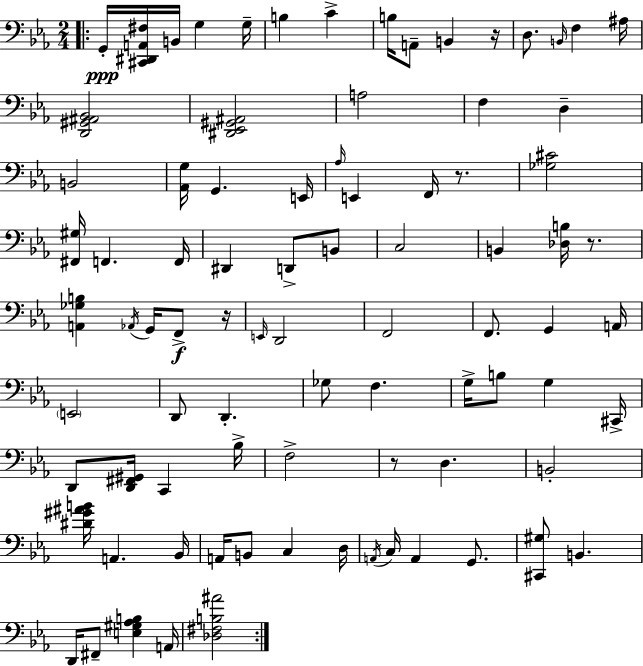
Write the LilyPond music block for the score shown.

{
  \clef bass
  \numericTimeSignature
  \time 2/4
  \key c \minor
  \repeat volta 2 { \bar ".|:" g,16-.\ppp <cis, dis, a, fis>16 b,16 g4 g16-- | b4 c'4-> | b16 a,8-- b,4 r16 | d8. \grace { b,16 } f4 ais16 | \break <d, gis, ais, bes,>2 | <dis, ees, gis, ais,>2 | a2 | f4 d4-- | \break b,2 | <aes, g>16 g,4. e,16 | \grace { aes16 } e,4 f,16 r8. | <ges cis'>2 | \break <fis, gis>16 f,4. f,16 | dis,4 d,8-> b,8 | c2 | b,4 <des b>16 r8. | \break <a, ges b>4 \acciaccatura { aes,16 } g,16 f,8->\f r16 | \grace { e,16 } d,2 | f,2 | f,8. g,4 a,16 | \break \parenthesize e,2 | d,8 d,4.-. | ges8 f4. | g16-> b8 g4 cis,16-> | \break d,8 <d, fis, gis,>16 c,4 bes16-> | f2-> | r8 d4. | b,2-. | \break <dis' gis' ais' b'>16 a,4. bes,16 | a,16 b,8 c4 d16 | \acciaccatura { a,16 } c16 a,4 g,8. | <cis, gis>8 b,4. | \break d,16 fis,8-- <e gis aes b>4 a,16 | <des fis b ais'>2 | }
}